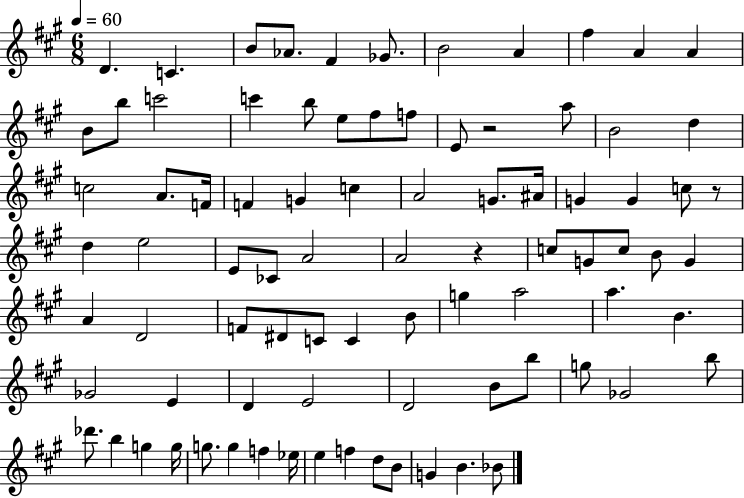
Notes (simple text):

D4/q. C4/q. B4/e Ab4/e. F#4/q Gb4/e. B4/h A4/q F#5/q A4/q A4/q B4/e B5/e C6/h C6/q B5/e E5/e F#5/e F5/e E4/e R/h A5/e B4/h D5/q C5/h A4/e. F4/s F4/q G4/q C5/q A4/h G4/e. A#4/s G4/q G4/q C5/e R/e D5/q E5/h E4/e Cb4/e A4/h A4/h R/q C5/e G4/e C5/e B4/e G4/q A4/q D4/h F4/e D#4/e C4/e C4/q B4/e G5/q A5/h A5/q. B4/q. Gb4/h E4/q D4/q E4/h D4/h B4/e B5/e G5/e Gb4/h B5/e Db6/e. B5/q G5/q G5/s G5/e. G5/q F5/q Eb5/s E5/q F5/q D5/e B4/e G4/q B4/q. Bb4/e